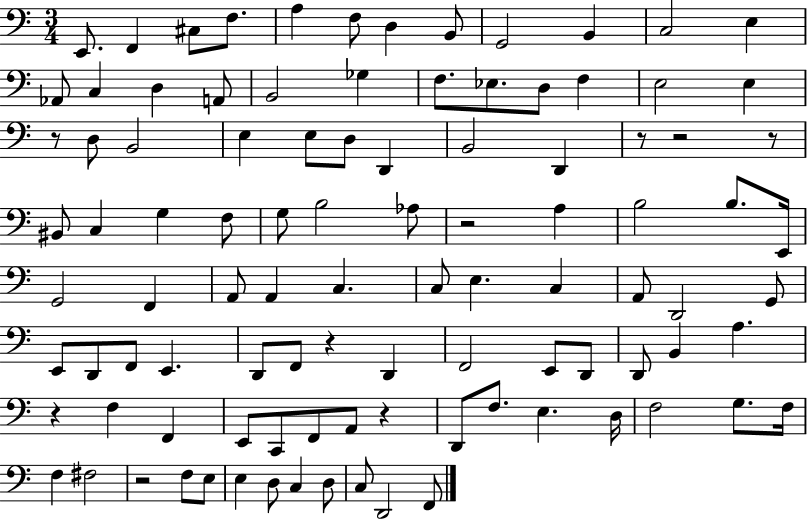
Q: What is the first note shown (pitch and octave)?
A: E2